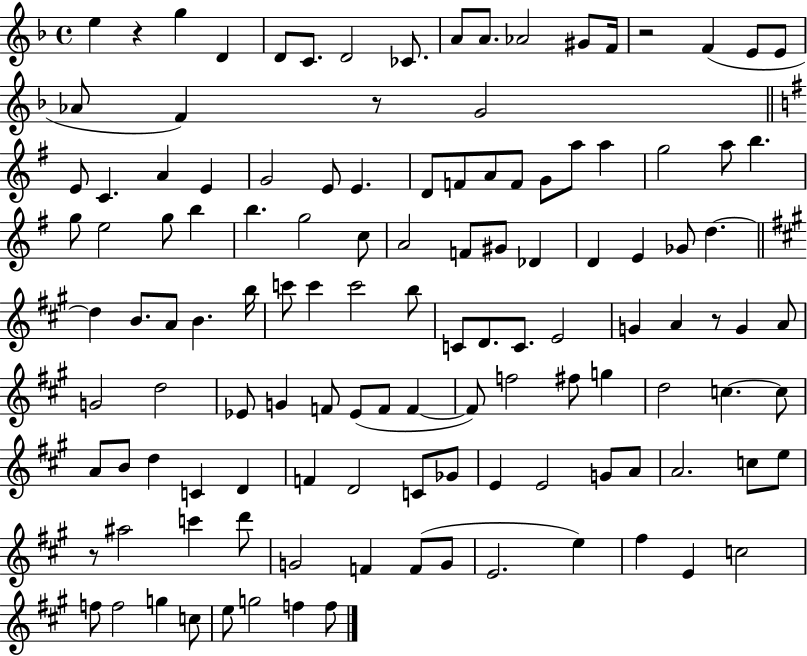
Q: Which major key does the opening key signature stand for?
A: F major